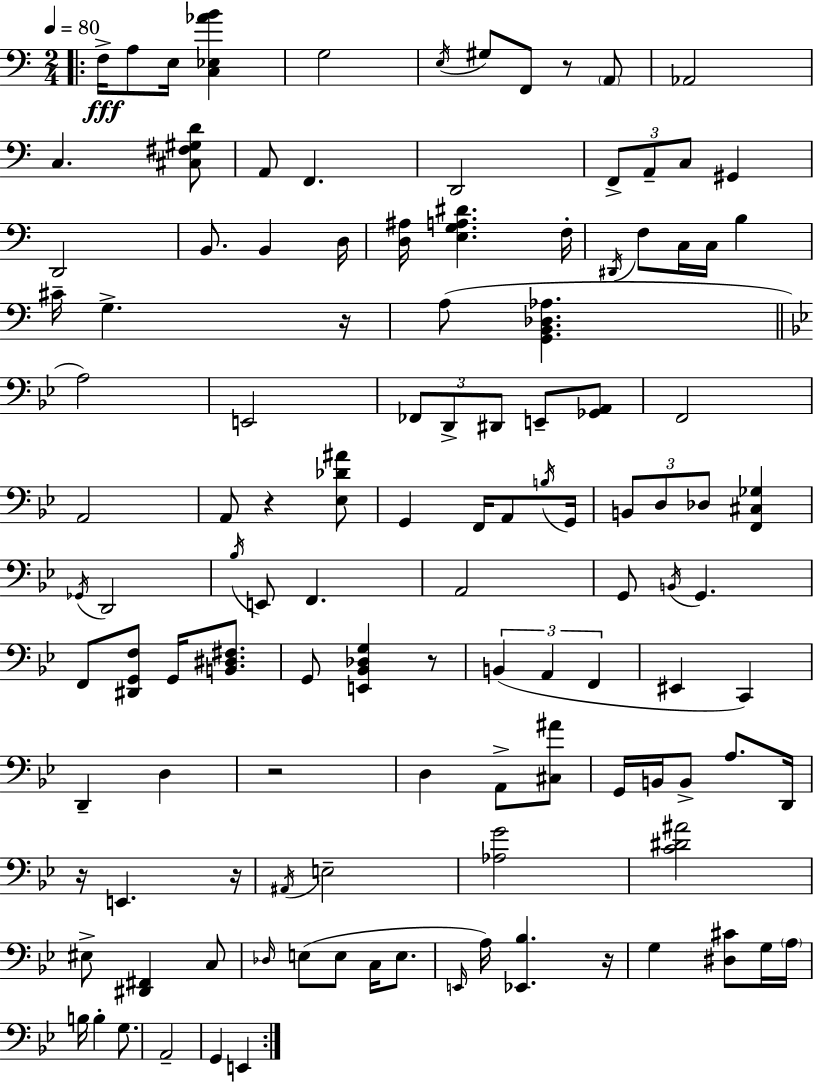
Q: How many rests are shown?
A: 8